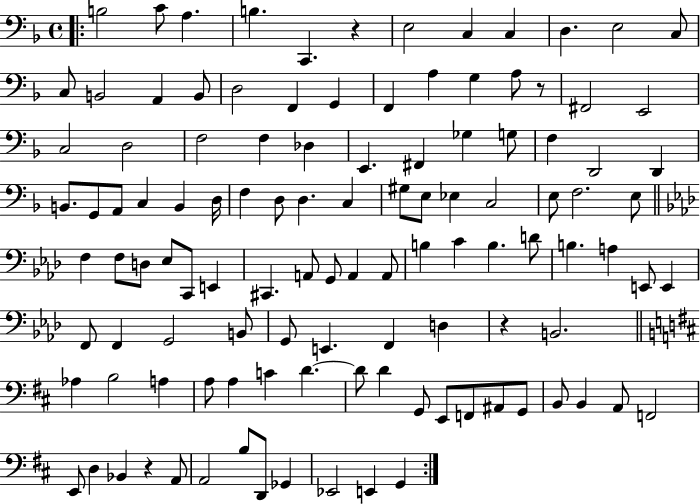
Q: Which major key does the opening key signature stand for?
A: F major